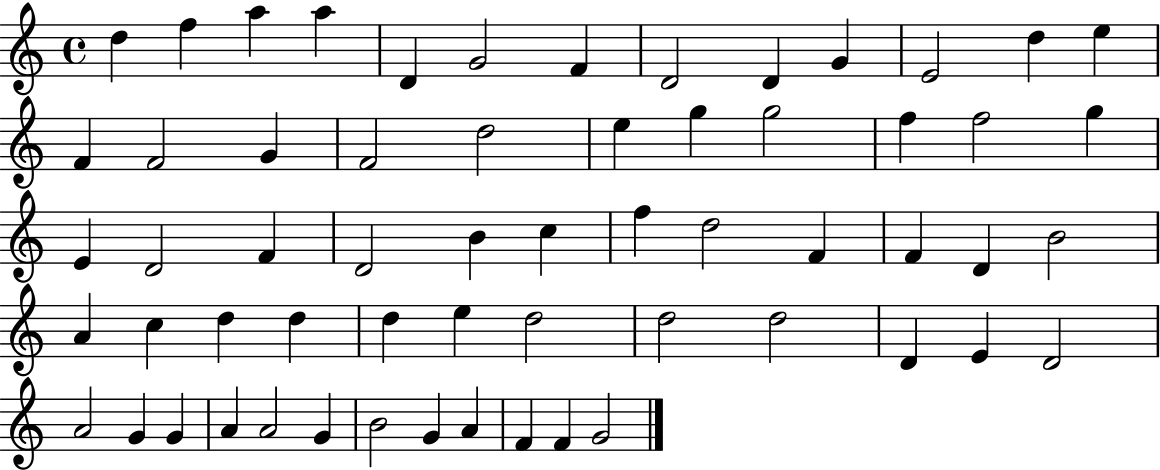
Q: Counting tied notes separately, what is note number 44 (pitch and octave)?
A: D5